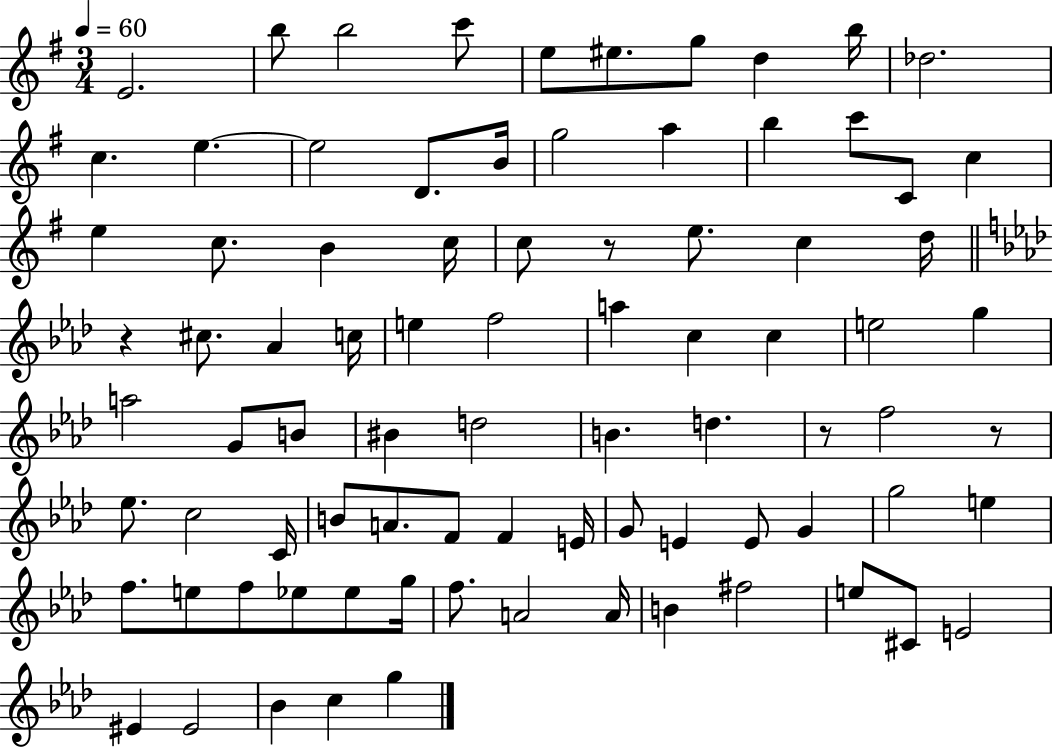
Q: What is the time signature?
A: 3/4